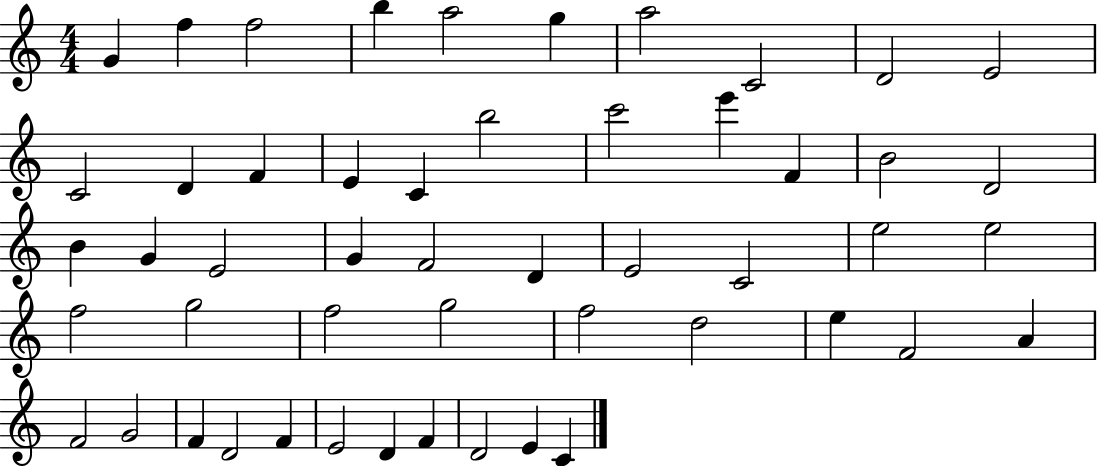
X:1
T:
M:4/4
L:1/8
K:C
G2 f2 f4 | b2 a4 g2 | a4 C4 | D4 E4 |
C4 D2 F2 | E2 C2 b4 | c'4 e'2 F2 | B4 D4 |
B2 G2 E4 | G2 F4 D2 | E4 C4 | e4 e4 |
f4 g4 | f4 g4 | f4 d4 | e2 F4 A2 |
F4 G4 | F2 D4 F2 | E4 D2 F2 | D4 E2 C2 |]